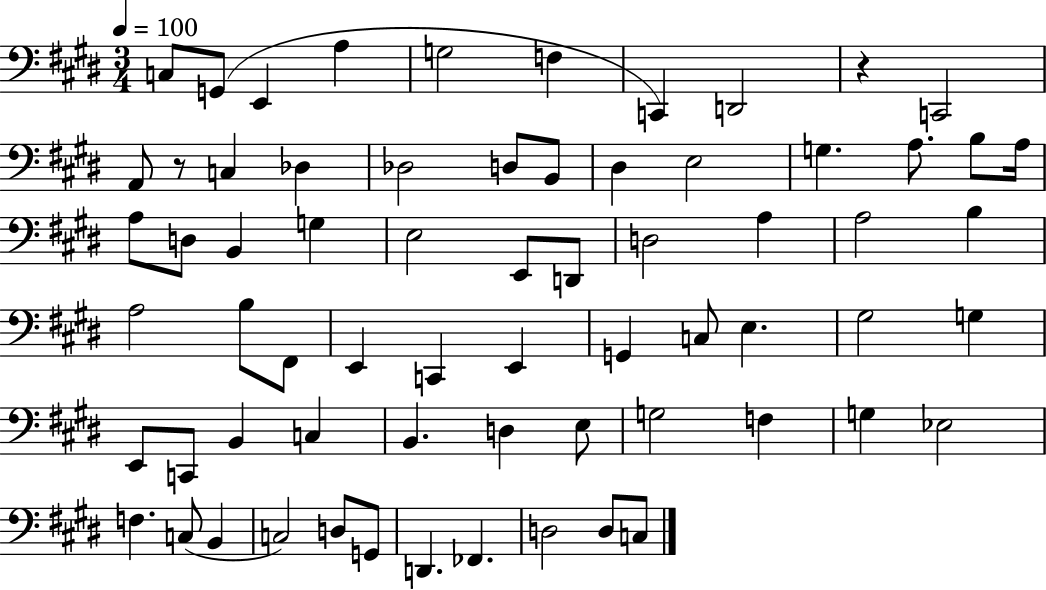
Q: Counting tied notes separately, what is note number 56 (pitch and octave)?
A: C3